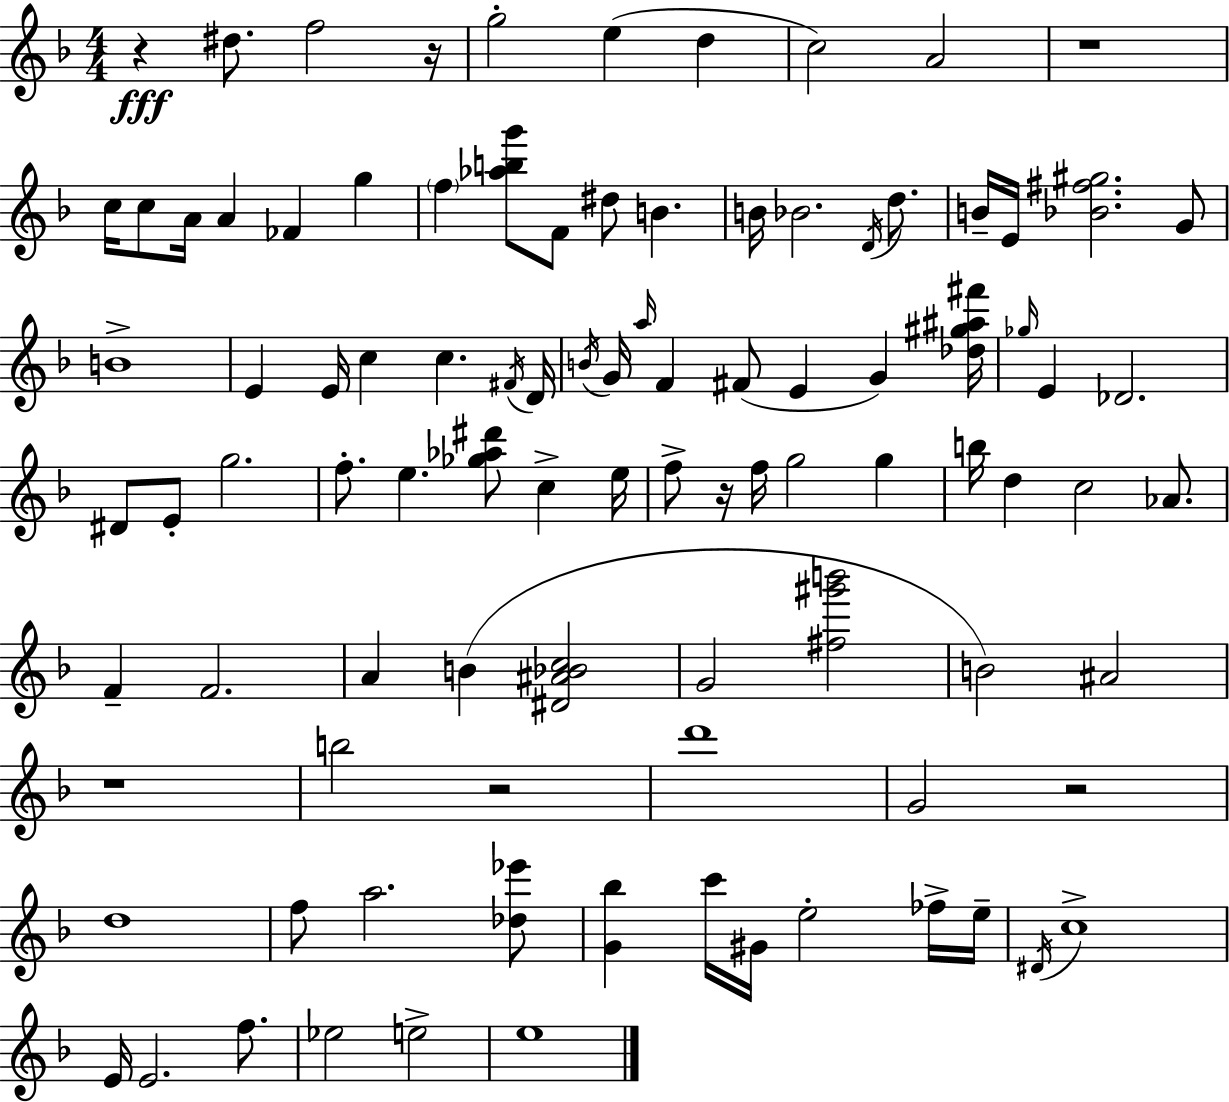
R/q D#5/e. F5/h R/s G5/h E5/q D5/q C5/h A4/h R/w C5/s C5/e A4/s A4/q Fb4/q G5/q F5/q [Ab5,B5,G6]/e F4/e D#5/e B4/q. B4/s Bb4/h. {D4/s} D5/e. B4/s E4/s [Bb4,F#5,G#5]/h. G4/e B4/w E4/q E4/s C5/q C5/q. {F#4/s} D4/s {B4/s} G4/s {A5/s} F4/q F#4/e E4/q G4/q [Db5,G#5,A#5,F#6]/s {Gb5/s} E4/q Db4/h. D#4/e E4/e G5/h. F5/e. E5/q. [Gb5,Ab5,D#6]/e C5/q E5/s F5/e R/s F5/s G5/h G5/q B5/s D5/q C5/h Ab4/e. F4/q F4/h. A4/q B4/q [D#4,A#4,Bb4,C5]/h G4/h [F#5,G#6,B6]/h B4/h A#4/h R/w B5/h R/h D6/w G4/h R/h D5/w F5/e A5/h. [Db5,Eb6]/e [G4,Bb5]/q C6/s G#4/s E5/h Fb5/s E5/s {D#4/s} C5/w E4/s E4/h. F5/e. Eb5/h E5/h E5/w